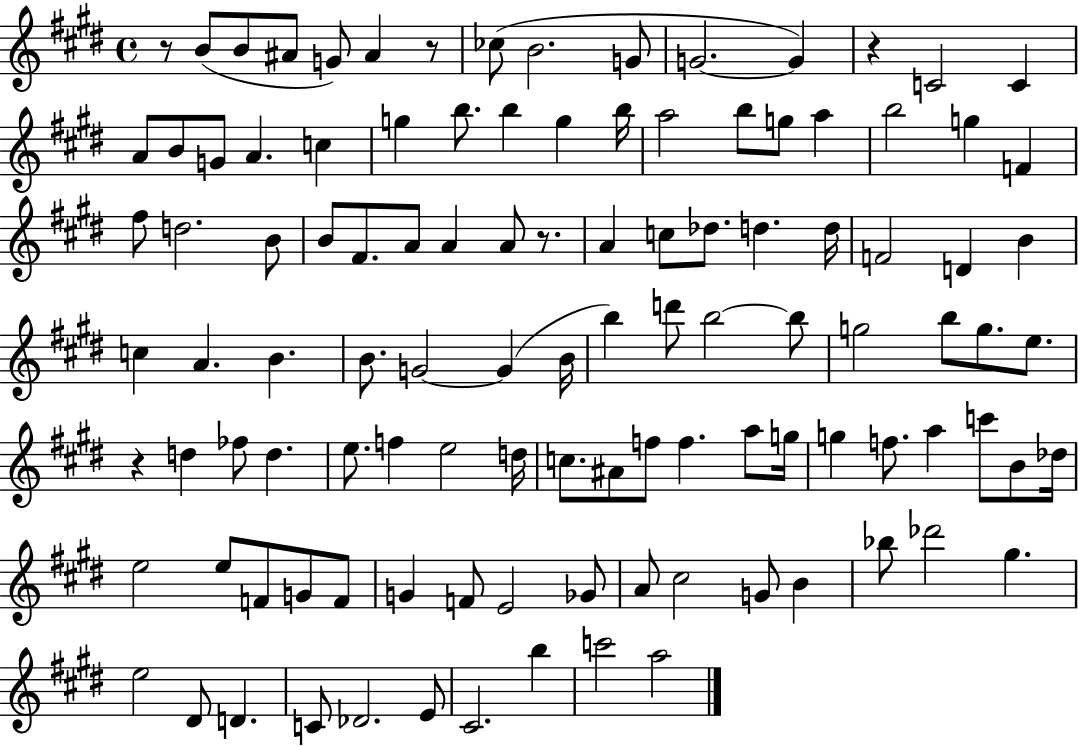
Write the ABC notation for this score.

X:1
T:
M:C
L:1/8
K:E
z (B B ^A =G) ^A2 z | (_c B6 =G | =G6- =G2) | z2 =C4 =C2 |
A B =G A3 =c2 | =g2 b3/2 b2 =g2 b/2 | a4 b =g a2 | b4 =g2 =F2 |
f =d6 B | B F3/2 A A2 A z3/2 | A2 =c _d3/2 =d3 =d/2 | =F4 =D2 B2 |
=c2 A3 B3 | B3/2 =G4- (=G2 B/2 | b2) =d' b4- b | =g4 b =g3/2 e3/2 |
z2 =d2 _f =d3 | e3/2 =f2 e4 =d/2 | =c3/2 ^A =f =f3 =a =g/2 | =g2 =f3/2 a2 =c' B _d/2 |
e4 e =F =G =F | =G2 =F E4 _G | A c4 =G B2 | _b _d'4 g3 |
e4 D =D3 | =C _D6 E | C6 b2 | =c'4 a4 |]